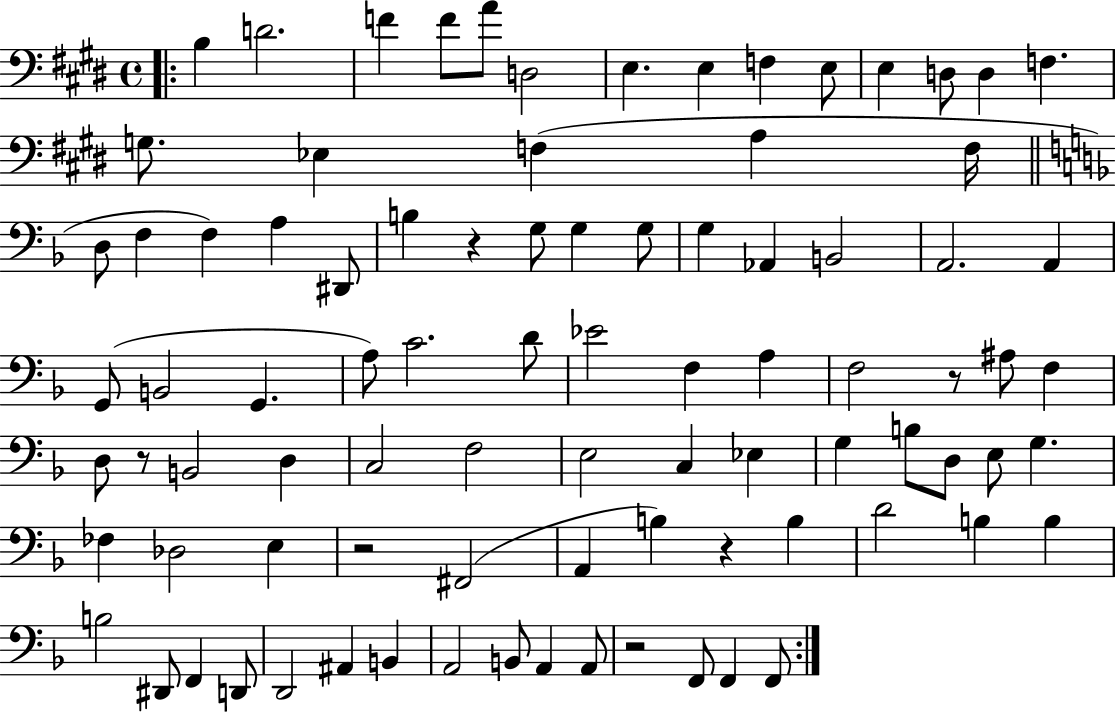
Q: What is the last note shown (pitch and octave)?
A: F2